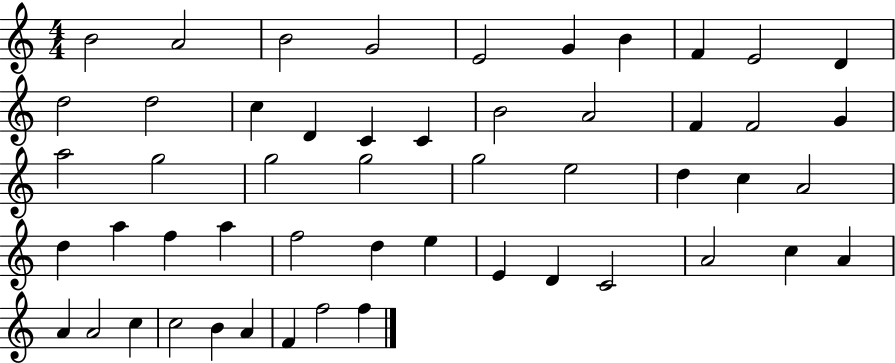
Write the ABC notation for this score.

X:1
T:
M:4/4
L:1/8
K:C
B4 A4 | B4 G4 | E4 G2 B2 | F2 E4 D2 |
d4 d4 | c2 D2 C2 C2 | B4 A4 | F2 F4 G2 |
a4 g4 | g4 g4 | g4 e4 | d2 c2 A4 |
d2 a2 f2 a2 | f4 d2 e2 | E2 D2 C4 | A4 c2 A2 |
A2 A4 c2 | c4 B2 A2 | F2 f4 f2 |]